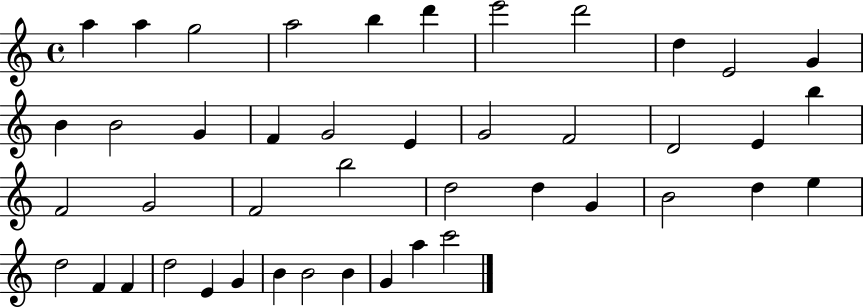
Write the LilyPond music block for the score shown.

{
  \clef treble
  \time 4/4
  \defaultTimeSignature
  \key c \major
  a''4 a''4 g''2 | a''2 b''4 d'''4 | e'''2 d'''2 | d''4 e'2 g'4 | \break b'4 b'2 g'4 | f'4 g'2 e'4 | g'2 f'2 | d'2 e'4 b''4 | \break f'2 g'2 | f'2 b''2 | d''2 d''4 g'4 | b'2 d''4 e''4 | \break d''2 f'4 f'4 | d''2 e'4 g'4 | b'4 b'2 b'4 | g'4 a''4 c'''2 | \break \bar "|."
}